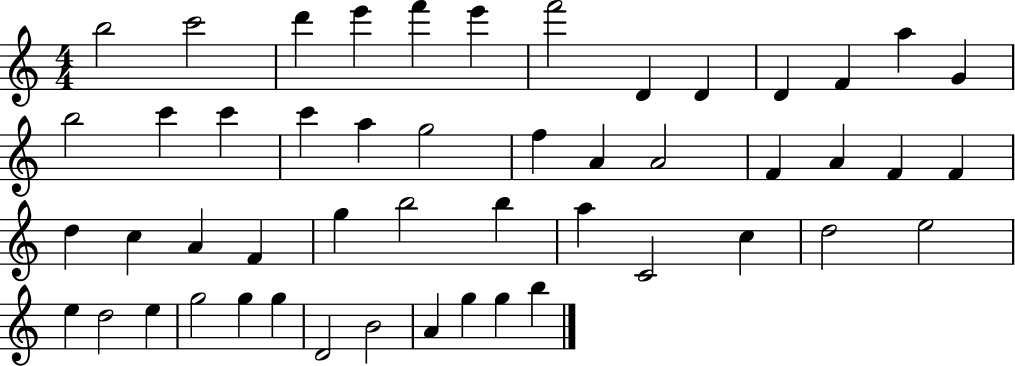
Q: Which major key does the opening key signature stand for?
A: C major